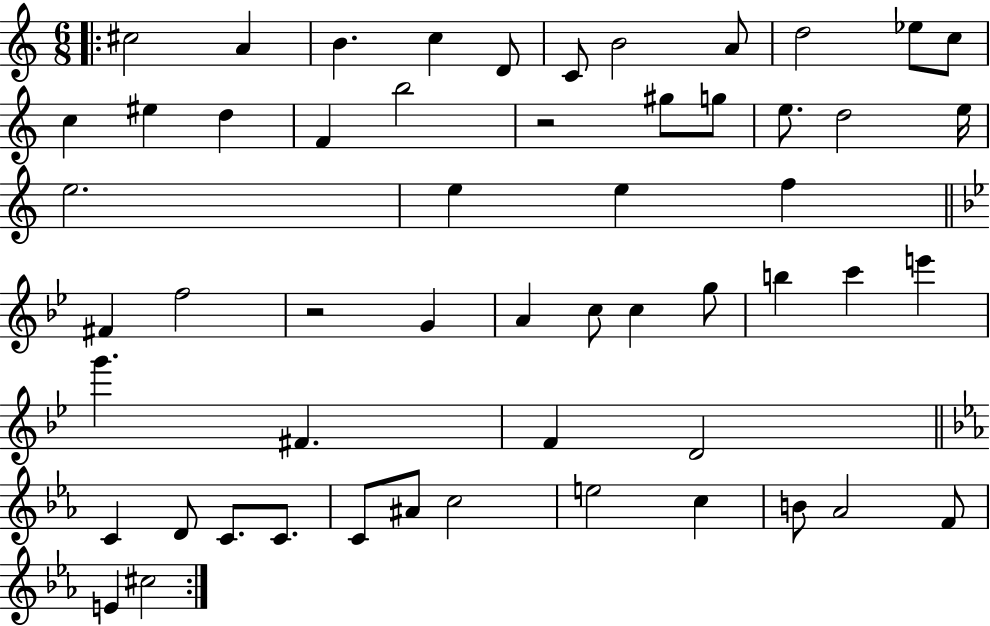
C#5/h A4/q B4/q. C5/q D4/e C4/e B4/h A4/e D5/h Eb5/e C5/e C5/q E#5/q D5/q F4/q B5/h R/h G#5/e G5/e E5/e. D5/h E5/s E5/h. E5/q E5/q F5/q F#4/q F5/h R/h G4/q A4/q C5/e C5/q G5/e B5/q C6/q E6/q G6/q. F#4/q. F4/q D4/h C4/q D4/e C4/e. C4/e. C4/e A#4/e C5/h E5/h C5/q B4/e Ab4/h F4/e E4/q C#5/h